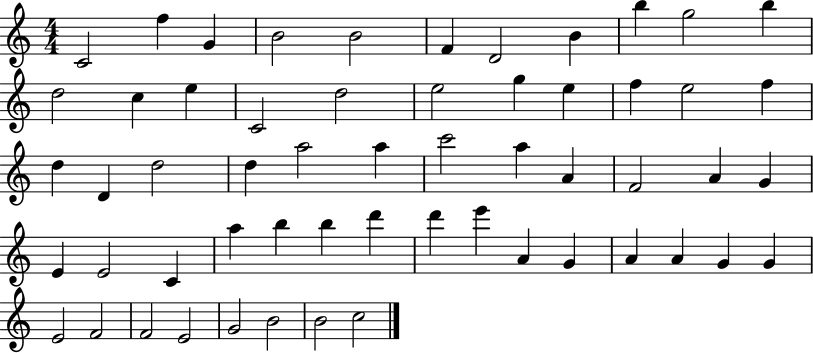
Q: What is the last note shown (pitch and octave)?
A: C5